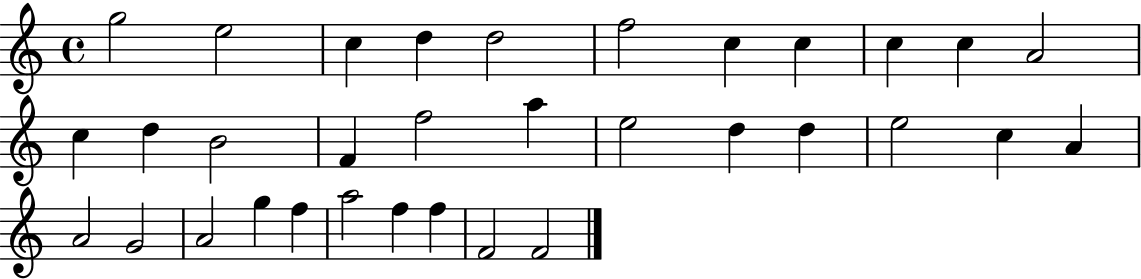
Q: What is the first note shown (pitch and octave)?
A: G5